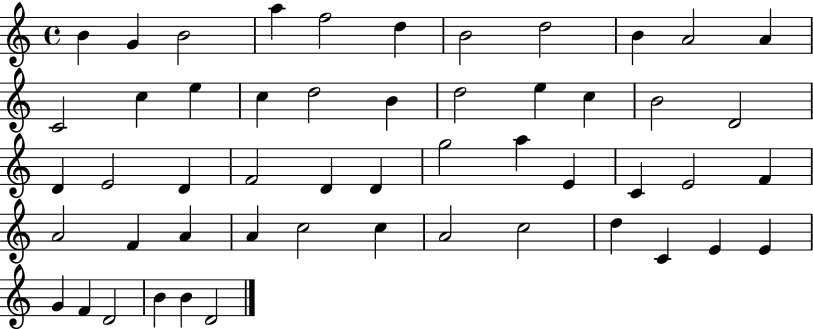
B4/q G4/q B4/h A5/q F5/h D5/q B4/h D5/h B4/q A4/h A4/q C4/h C5/q E5/q C5/q D5/h B4/q D5/h E5/q C5/q B4/h D4/h D4/q E4/h D4/q F4/h D4/q D4/q G5/h A5/q E4/q C4/q E4/h F4/q A4/h F4/q A4/q A4/q C5/h C5/q A4/h C5/h D5/q C4/q E4/q E4/q G4/q F4/q D4/h B4/q B4/q D4/h